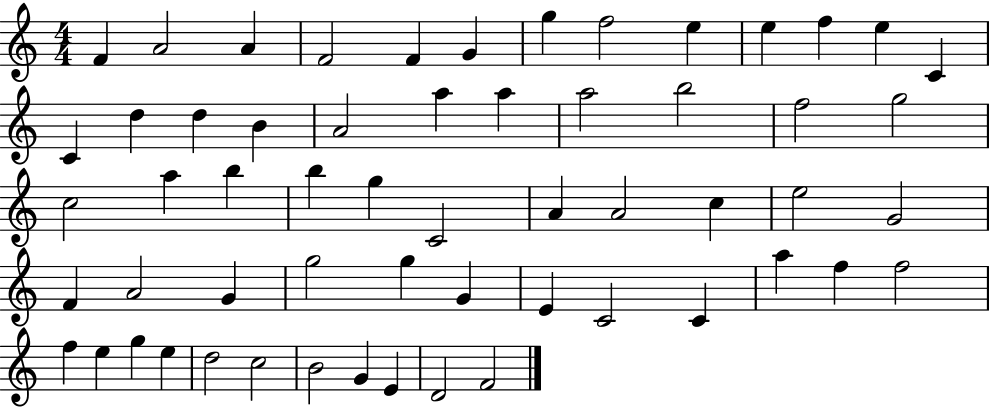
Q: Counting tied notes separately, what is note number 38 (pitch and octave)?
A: G4